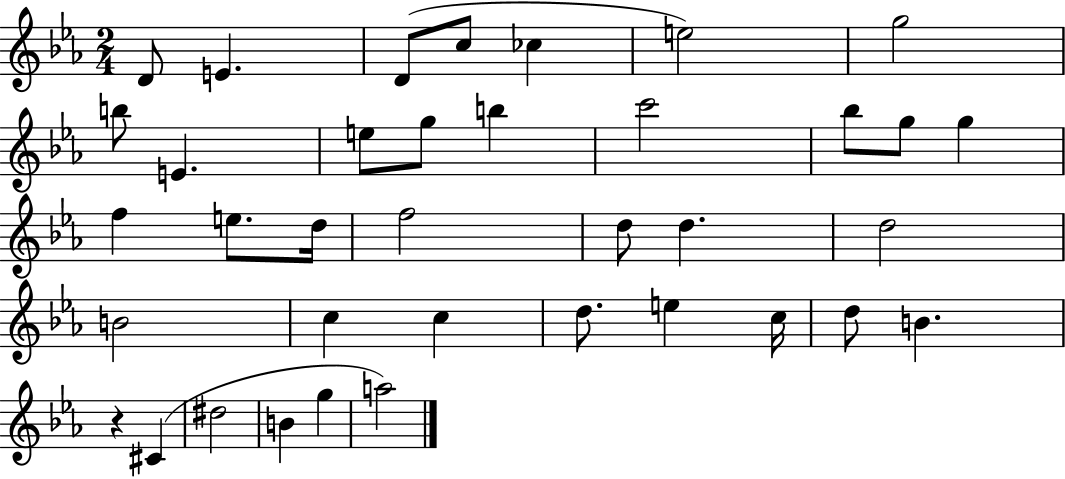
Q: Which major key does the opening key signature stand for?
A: Eb major